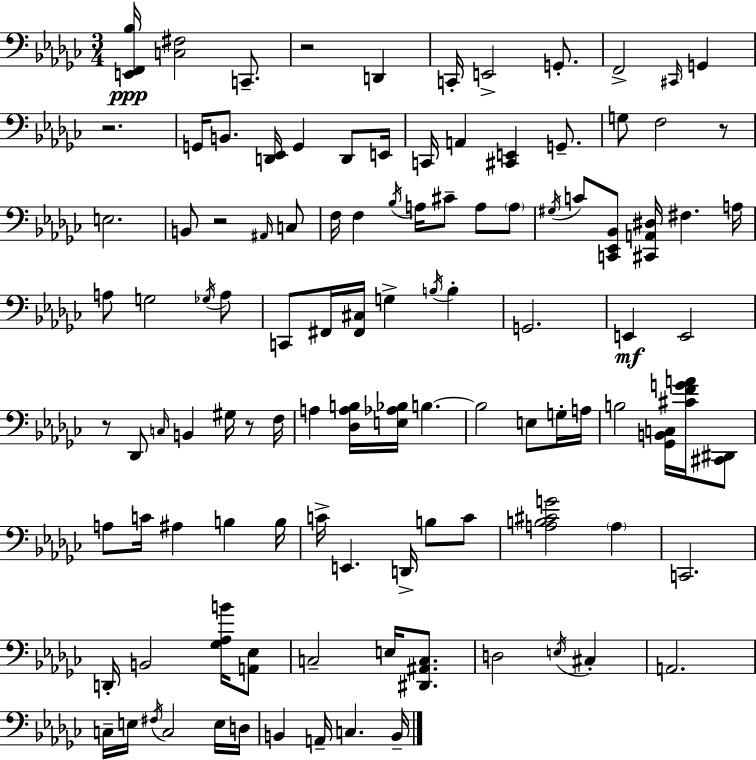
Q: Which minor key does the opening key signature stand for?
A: Eb minor